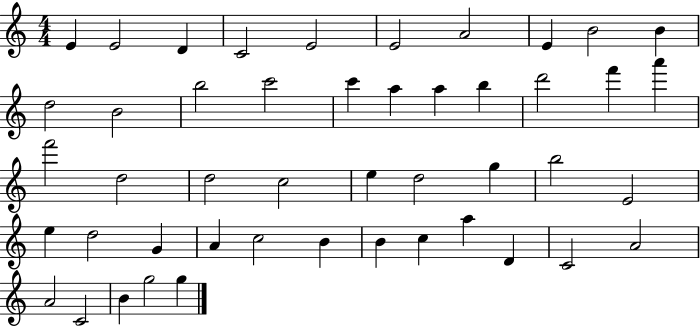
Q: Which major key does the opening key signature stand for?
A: C major